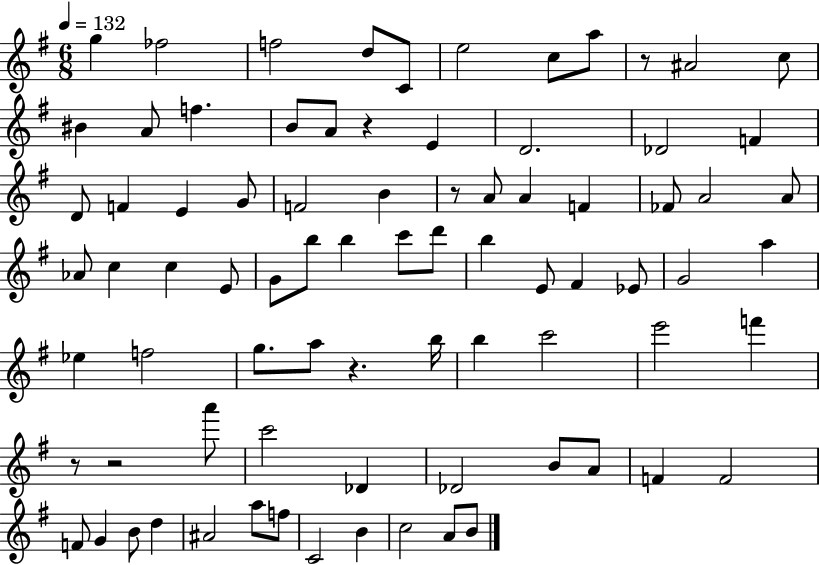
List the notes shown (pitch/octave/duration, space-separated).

G5/q Fb5/h F5/h D5/e C4/e E5/h C5/e A5/e R/e A#4/h C5/e B#4/q A4/e F5/q. B4/e A4/e R/q E4/q D4/h. Db4/h F4/q D4/e F4/q E4/q G4/e F4/h B4/q R/e A4/e A4/q F4/q Fb4/e A4/h A4/e Ab4/e C5/q C5/q E4/e G4/e B5/e B5/q C6/e D6/e B5/q E4/e F#4/q Eb4/e G4/h A5/q Eb5/q F5/h G5/e. A5/e R/q. B5/s B5/q C6/h E6/h F6/q R/e R/h A6/e C6/h Db4/q Db4/h B4/e A4/e F4/q F4/h F4/e G4/q B4/e D5/q A#4/h A5/e F5/e C4/h B4/q C5/h A4/e B4/e